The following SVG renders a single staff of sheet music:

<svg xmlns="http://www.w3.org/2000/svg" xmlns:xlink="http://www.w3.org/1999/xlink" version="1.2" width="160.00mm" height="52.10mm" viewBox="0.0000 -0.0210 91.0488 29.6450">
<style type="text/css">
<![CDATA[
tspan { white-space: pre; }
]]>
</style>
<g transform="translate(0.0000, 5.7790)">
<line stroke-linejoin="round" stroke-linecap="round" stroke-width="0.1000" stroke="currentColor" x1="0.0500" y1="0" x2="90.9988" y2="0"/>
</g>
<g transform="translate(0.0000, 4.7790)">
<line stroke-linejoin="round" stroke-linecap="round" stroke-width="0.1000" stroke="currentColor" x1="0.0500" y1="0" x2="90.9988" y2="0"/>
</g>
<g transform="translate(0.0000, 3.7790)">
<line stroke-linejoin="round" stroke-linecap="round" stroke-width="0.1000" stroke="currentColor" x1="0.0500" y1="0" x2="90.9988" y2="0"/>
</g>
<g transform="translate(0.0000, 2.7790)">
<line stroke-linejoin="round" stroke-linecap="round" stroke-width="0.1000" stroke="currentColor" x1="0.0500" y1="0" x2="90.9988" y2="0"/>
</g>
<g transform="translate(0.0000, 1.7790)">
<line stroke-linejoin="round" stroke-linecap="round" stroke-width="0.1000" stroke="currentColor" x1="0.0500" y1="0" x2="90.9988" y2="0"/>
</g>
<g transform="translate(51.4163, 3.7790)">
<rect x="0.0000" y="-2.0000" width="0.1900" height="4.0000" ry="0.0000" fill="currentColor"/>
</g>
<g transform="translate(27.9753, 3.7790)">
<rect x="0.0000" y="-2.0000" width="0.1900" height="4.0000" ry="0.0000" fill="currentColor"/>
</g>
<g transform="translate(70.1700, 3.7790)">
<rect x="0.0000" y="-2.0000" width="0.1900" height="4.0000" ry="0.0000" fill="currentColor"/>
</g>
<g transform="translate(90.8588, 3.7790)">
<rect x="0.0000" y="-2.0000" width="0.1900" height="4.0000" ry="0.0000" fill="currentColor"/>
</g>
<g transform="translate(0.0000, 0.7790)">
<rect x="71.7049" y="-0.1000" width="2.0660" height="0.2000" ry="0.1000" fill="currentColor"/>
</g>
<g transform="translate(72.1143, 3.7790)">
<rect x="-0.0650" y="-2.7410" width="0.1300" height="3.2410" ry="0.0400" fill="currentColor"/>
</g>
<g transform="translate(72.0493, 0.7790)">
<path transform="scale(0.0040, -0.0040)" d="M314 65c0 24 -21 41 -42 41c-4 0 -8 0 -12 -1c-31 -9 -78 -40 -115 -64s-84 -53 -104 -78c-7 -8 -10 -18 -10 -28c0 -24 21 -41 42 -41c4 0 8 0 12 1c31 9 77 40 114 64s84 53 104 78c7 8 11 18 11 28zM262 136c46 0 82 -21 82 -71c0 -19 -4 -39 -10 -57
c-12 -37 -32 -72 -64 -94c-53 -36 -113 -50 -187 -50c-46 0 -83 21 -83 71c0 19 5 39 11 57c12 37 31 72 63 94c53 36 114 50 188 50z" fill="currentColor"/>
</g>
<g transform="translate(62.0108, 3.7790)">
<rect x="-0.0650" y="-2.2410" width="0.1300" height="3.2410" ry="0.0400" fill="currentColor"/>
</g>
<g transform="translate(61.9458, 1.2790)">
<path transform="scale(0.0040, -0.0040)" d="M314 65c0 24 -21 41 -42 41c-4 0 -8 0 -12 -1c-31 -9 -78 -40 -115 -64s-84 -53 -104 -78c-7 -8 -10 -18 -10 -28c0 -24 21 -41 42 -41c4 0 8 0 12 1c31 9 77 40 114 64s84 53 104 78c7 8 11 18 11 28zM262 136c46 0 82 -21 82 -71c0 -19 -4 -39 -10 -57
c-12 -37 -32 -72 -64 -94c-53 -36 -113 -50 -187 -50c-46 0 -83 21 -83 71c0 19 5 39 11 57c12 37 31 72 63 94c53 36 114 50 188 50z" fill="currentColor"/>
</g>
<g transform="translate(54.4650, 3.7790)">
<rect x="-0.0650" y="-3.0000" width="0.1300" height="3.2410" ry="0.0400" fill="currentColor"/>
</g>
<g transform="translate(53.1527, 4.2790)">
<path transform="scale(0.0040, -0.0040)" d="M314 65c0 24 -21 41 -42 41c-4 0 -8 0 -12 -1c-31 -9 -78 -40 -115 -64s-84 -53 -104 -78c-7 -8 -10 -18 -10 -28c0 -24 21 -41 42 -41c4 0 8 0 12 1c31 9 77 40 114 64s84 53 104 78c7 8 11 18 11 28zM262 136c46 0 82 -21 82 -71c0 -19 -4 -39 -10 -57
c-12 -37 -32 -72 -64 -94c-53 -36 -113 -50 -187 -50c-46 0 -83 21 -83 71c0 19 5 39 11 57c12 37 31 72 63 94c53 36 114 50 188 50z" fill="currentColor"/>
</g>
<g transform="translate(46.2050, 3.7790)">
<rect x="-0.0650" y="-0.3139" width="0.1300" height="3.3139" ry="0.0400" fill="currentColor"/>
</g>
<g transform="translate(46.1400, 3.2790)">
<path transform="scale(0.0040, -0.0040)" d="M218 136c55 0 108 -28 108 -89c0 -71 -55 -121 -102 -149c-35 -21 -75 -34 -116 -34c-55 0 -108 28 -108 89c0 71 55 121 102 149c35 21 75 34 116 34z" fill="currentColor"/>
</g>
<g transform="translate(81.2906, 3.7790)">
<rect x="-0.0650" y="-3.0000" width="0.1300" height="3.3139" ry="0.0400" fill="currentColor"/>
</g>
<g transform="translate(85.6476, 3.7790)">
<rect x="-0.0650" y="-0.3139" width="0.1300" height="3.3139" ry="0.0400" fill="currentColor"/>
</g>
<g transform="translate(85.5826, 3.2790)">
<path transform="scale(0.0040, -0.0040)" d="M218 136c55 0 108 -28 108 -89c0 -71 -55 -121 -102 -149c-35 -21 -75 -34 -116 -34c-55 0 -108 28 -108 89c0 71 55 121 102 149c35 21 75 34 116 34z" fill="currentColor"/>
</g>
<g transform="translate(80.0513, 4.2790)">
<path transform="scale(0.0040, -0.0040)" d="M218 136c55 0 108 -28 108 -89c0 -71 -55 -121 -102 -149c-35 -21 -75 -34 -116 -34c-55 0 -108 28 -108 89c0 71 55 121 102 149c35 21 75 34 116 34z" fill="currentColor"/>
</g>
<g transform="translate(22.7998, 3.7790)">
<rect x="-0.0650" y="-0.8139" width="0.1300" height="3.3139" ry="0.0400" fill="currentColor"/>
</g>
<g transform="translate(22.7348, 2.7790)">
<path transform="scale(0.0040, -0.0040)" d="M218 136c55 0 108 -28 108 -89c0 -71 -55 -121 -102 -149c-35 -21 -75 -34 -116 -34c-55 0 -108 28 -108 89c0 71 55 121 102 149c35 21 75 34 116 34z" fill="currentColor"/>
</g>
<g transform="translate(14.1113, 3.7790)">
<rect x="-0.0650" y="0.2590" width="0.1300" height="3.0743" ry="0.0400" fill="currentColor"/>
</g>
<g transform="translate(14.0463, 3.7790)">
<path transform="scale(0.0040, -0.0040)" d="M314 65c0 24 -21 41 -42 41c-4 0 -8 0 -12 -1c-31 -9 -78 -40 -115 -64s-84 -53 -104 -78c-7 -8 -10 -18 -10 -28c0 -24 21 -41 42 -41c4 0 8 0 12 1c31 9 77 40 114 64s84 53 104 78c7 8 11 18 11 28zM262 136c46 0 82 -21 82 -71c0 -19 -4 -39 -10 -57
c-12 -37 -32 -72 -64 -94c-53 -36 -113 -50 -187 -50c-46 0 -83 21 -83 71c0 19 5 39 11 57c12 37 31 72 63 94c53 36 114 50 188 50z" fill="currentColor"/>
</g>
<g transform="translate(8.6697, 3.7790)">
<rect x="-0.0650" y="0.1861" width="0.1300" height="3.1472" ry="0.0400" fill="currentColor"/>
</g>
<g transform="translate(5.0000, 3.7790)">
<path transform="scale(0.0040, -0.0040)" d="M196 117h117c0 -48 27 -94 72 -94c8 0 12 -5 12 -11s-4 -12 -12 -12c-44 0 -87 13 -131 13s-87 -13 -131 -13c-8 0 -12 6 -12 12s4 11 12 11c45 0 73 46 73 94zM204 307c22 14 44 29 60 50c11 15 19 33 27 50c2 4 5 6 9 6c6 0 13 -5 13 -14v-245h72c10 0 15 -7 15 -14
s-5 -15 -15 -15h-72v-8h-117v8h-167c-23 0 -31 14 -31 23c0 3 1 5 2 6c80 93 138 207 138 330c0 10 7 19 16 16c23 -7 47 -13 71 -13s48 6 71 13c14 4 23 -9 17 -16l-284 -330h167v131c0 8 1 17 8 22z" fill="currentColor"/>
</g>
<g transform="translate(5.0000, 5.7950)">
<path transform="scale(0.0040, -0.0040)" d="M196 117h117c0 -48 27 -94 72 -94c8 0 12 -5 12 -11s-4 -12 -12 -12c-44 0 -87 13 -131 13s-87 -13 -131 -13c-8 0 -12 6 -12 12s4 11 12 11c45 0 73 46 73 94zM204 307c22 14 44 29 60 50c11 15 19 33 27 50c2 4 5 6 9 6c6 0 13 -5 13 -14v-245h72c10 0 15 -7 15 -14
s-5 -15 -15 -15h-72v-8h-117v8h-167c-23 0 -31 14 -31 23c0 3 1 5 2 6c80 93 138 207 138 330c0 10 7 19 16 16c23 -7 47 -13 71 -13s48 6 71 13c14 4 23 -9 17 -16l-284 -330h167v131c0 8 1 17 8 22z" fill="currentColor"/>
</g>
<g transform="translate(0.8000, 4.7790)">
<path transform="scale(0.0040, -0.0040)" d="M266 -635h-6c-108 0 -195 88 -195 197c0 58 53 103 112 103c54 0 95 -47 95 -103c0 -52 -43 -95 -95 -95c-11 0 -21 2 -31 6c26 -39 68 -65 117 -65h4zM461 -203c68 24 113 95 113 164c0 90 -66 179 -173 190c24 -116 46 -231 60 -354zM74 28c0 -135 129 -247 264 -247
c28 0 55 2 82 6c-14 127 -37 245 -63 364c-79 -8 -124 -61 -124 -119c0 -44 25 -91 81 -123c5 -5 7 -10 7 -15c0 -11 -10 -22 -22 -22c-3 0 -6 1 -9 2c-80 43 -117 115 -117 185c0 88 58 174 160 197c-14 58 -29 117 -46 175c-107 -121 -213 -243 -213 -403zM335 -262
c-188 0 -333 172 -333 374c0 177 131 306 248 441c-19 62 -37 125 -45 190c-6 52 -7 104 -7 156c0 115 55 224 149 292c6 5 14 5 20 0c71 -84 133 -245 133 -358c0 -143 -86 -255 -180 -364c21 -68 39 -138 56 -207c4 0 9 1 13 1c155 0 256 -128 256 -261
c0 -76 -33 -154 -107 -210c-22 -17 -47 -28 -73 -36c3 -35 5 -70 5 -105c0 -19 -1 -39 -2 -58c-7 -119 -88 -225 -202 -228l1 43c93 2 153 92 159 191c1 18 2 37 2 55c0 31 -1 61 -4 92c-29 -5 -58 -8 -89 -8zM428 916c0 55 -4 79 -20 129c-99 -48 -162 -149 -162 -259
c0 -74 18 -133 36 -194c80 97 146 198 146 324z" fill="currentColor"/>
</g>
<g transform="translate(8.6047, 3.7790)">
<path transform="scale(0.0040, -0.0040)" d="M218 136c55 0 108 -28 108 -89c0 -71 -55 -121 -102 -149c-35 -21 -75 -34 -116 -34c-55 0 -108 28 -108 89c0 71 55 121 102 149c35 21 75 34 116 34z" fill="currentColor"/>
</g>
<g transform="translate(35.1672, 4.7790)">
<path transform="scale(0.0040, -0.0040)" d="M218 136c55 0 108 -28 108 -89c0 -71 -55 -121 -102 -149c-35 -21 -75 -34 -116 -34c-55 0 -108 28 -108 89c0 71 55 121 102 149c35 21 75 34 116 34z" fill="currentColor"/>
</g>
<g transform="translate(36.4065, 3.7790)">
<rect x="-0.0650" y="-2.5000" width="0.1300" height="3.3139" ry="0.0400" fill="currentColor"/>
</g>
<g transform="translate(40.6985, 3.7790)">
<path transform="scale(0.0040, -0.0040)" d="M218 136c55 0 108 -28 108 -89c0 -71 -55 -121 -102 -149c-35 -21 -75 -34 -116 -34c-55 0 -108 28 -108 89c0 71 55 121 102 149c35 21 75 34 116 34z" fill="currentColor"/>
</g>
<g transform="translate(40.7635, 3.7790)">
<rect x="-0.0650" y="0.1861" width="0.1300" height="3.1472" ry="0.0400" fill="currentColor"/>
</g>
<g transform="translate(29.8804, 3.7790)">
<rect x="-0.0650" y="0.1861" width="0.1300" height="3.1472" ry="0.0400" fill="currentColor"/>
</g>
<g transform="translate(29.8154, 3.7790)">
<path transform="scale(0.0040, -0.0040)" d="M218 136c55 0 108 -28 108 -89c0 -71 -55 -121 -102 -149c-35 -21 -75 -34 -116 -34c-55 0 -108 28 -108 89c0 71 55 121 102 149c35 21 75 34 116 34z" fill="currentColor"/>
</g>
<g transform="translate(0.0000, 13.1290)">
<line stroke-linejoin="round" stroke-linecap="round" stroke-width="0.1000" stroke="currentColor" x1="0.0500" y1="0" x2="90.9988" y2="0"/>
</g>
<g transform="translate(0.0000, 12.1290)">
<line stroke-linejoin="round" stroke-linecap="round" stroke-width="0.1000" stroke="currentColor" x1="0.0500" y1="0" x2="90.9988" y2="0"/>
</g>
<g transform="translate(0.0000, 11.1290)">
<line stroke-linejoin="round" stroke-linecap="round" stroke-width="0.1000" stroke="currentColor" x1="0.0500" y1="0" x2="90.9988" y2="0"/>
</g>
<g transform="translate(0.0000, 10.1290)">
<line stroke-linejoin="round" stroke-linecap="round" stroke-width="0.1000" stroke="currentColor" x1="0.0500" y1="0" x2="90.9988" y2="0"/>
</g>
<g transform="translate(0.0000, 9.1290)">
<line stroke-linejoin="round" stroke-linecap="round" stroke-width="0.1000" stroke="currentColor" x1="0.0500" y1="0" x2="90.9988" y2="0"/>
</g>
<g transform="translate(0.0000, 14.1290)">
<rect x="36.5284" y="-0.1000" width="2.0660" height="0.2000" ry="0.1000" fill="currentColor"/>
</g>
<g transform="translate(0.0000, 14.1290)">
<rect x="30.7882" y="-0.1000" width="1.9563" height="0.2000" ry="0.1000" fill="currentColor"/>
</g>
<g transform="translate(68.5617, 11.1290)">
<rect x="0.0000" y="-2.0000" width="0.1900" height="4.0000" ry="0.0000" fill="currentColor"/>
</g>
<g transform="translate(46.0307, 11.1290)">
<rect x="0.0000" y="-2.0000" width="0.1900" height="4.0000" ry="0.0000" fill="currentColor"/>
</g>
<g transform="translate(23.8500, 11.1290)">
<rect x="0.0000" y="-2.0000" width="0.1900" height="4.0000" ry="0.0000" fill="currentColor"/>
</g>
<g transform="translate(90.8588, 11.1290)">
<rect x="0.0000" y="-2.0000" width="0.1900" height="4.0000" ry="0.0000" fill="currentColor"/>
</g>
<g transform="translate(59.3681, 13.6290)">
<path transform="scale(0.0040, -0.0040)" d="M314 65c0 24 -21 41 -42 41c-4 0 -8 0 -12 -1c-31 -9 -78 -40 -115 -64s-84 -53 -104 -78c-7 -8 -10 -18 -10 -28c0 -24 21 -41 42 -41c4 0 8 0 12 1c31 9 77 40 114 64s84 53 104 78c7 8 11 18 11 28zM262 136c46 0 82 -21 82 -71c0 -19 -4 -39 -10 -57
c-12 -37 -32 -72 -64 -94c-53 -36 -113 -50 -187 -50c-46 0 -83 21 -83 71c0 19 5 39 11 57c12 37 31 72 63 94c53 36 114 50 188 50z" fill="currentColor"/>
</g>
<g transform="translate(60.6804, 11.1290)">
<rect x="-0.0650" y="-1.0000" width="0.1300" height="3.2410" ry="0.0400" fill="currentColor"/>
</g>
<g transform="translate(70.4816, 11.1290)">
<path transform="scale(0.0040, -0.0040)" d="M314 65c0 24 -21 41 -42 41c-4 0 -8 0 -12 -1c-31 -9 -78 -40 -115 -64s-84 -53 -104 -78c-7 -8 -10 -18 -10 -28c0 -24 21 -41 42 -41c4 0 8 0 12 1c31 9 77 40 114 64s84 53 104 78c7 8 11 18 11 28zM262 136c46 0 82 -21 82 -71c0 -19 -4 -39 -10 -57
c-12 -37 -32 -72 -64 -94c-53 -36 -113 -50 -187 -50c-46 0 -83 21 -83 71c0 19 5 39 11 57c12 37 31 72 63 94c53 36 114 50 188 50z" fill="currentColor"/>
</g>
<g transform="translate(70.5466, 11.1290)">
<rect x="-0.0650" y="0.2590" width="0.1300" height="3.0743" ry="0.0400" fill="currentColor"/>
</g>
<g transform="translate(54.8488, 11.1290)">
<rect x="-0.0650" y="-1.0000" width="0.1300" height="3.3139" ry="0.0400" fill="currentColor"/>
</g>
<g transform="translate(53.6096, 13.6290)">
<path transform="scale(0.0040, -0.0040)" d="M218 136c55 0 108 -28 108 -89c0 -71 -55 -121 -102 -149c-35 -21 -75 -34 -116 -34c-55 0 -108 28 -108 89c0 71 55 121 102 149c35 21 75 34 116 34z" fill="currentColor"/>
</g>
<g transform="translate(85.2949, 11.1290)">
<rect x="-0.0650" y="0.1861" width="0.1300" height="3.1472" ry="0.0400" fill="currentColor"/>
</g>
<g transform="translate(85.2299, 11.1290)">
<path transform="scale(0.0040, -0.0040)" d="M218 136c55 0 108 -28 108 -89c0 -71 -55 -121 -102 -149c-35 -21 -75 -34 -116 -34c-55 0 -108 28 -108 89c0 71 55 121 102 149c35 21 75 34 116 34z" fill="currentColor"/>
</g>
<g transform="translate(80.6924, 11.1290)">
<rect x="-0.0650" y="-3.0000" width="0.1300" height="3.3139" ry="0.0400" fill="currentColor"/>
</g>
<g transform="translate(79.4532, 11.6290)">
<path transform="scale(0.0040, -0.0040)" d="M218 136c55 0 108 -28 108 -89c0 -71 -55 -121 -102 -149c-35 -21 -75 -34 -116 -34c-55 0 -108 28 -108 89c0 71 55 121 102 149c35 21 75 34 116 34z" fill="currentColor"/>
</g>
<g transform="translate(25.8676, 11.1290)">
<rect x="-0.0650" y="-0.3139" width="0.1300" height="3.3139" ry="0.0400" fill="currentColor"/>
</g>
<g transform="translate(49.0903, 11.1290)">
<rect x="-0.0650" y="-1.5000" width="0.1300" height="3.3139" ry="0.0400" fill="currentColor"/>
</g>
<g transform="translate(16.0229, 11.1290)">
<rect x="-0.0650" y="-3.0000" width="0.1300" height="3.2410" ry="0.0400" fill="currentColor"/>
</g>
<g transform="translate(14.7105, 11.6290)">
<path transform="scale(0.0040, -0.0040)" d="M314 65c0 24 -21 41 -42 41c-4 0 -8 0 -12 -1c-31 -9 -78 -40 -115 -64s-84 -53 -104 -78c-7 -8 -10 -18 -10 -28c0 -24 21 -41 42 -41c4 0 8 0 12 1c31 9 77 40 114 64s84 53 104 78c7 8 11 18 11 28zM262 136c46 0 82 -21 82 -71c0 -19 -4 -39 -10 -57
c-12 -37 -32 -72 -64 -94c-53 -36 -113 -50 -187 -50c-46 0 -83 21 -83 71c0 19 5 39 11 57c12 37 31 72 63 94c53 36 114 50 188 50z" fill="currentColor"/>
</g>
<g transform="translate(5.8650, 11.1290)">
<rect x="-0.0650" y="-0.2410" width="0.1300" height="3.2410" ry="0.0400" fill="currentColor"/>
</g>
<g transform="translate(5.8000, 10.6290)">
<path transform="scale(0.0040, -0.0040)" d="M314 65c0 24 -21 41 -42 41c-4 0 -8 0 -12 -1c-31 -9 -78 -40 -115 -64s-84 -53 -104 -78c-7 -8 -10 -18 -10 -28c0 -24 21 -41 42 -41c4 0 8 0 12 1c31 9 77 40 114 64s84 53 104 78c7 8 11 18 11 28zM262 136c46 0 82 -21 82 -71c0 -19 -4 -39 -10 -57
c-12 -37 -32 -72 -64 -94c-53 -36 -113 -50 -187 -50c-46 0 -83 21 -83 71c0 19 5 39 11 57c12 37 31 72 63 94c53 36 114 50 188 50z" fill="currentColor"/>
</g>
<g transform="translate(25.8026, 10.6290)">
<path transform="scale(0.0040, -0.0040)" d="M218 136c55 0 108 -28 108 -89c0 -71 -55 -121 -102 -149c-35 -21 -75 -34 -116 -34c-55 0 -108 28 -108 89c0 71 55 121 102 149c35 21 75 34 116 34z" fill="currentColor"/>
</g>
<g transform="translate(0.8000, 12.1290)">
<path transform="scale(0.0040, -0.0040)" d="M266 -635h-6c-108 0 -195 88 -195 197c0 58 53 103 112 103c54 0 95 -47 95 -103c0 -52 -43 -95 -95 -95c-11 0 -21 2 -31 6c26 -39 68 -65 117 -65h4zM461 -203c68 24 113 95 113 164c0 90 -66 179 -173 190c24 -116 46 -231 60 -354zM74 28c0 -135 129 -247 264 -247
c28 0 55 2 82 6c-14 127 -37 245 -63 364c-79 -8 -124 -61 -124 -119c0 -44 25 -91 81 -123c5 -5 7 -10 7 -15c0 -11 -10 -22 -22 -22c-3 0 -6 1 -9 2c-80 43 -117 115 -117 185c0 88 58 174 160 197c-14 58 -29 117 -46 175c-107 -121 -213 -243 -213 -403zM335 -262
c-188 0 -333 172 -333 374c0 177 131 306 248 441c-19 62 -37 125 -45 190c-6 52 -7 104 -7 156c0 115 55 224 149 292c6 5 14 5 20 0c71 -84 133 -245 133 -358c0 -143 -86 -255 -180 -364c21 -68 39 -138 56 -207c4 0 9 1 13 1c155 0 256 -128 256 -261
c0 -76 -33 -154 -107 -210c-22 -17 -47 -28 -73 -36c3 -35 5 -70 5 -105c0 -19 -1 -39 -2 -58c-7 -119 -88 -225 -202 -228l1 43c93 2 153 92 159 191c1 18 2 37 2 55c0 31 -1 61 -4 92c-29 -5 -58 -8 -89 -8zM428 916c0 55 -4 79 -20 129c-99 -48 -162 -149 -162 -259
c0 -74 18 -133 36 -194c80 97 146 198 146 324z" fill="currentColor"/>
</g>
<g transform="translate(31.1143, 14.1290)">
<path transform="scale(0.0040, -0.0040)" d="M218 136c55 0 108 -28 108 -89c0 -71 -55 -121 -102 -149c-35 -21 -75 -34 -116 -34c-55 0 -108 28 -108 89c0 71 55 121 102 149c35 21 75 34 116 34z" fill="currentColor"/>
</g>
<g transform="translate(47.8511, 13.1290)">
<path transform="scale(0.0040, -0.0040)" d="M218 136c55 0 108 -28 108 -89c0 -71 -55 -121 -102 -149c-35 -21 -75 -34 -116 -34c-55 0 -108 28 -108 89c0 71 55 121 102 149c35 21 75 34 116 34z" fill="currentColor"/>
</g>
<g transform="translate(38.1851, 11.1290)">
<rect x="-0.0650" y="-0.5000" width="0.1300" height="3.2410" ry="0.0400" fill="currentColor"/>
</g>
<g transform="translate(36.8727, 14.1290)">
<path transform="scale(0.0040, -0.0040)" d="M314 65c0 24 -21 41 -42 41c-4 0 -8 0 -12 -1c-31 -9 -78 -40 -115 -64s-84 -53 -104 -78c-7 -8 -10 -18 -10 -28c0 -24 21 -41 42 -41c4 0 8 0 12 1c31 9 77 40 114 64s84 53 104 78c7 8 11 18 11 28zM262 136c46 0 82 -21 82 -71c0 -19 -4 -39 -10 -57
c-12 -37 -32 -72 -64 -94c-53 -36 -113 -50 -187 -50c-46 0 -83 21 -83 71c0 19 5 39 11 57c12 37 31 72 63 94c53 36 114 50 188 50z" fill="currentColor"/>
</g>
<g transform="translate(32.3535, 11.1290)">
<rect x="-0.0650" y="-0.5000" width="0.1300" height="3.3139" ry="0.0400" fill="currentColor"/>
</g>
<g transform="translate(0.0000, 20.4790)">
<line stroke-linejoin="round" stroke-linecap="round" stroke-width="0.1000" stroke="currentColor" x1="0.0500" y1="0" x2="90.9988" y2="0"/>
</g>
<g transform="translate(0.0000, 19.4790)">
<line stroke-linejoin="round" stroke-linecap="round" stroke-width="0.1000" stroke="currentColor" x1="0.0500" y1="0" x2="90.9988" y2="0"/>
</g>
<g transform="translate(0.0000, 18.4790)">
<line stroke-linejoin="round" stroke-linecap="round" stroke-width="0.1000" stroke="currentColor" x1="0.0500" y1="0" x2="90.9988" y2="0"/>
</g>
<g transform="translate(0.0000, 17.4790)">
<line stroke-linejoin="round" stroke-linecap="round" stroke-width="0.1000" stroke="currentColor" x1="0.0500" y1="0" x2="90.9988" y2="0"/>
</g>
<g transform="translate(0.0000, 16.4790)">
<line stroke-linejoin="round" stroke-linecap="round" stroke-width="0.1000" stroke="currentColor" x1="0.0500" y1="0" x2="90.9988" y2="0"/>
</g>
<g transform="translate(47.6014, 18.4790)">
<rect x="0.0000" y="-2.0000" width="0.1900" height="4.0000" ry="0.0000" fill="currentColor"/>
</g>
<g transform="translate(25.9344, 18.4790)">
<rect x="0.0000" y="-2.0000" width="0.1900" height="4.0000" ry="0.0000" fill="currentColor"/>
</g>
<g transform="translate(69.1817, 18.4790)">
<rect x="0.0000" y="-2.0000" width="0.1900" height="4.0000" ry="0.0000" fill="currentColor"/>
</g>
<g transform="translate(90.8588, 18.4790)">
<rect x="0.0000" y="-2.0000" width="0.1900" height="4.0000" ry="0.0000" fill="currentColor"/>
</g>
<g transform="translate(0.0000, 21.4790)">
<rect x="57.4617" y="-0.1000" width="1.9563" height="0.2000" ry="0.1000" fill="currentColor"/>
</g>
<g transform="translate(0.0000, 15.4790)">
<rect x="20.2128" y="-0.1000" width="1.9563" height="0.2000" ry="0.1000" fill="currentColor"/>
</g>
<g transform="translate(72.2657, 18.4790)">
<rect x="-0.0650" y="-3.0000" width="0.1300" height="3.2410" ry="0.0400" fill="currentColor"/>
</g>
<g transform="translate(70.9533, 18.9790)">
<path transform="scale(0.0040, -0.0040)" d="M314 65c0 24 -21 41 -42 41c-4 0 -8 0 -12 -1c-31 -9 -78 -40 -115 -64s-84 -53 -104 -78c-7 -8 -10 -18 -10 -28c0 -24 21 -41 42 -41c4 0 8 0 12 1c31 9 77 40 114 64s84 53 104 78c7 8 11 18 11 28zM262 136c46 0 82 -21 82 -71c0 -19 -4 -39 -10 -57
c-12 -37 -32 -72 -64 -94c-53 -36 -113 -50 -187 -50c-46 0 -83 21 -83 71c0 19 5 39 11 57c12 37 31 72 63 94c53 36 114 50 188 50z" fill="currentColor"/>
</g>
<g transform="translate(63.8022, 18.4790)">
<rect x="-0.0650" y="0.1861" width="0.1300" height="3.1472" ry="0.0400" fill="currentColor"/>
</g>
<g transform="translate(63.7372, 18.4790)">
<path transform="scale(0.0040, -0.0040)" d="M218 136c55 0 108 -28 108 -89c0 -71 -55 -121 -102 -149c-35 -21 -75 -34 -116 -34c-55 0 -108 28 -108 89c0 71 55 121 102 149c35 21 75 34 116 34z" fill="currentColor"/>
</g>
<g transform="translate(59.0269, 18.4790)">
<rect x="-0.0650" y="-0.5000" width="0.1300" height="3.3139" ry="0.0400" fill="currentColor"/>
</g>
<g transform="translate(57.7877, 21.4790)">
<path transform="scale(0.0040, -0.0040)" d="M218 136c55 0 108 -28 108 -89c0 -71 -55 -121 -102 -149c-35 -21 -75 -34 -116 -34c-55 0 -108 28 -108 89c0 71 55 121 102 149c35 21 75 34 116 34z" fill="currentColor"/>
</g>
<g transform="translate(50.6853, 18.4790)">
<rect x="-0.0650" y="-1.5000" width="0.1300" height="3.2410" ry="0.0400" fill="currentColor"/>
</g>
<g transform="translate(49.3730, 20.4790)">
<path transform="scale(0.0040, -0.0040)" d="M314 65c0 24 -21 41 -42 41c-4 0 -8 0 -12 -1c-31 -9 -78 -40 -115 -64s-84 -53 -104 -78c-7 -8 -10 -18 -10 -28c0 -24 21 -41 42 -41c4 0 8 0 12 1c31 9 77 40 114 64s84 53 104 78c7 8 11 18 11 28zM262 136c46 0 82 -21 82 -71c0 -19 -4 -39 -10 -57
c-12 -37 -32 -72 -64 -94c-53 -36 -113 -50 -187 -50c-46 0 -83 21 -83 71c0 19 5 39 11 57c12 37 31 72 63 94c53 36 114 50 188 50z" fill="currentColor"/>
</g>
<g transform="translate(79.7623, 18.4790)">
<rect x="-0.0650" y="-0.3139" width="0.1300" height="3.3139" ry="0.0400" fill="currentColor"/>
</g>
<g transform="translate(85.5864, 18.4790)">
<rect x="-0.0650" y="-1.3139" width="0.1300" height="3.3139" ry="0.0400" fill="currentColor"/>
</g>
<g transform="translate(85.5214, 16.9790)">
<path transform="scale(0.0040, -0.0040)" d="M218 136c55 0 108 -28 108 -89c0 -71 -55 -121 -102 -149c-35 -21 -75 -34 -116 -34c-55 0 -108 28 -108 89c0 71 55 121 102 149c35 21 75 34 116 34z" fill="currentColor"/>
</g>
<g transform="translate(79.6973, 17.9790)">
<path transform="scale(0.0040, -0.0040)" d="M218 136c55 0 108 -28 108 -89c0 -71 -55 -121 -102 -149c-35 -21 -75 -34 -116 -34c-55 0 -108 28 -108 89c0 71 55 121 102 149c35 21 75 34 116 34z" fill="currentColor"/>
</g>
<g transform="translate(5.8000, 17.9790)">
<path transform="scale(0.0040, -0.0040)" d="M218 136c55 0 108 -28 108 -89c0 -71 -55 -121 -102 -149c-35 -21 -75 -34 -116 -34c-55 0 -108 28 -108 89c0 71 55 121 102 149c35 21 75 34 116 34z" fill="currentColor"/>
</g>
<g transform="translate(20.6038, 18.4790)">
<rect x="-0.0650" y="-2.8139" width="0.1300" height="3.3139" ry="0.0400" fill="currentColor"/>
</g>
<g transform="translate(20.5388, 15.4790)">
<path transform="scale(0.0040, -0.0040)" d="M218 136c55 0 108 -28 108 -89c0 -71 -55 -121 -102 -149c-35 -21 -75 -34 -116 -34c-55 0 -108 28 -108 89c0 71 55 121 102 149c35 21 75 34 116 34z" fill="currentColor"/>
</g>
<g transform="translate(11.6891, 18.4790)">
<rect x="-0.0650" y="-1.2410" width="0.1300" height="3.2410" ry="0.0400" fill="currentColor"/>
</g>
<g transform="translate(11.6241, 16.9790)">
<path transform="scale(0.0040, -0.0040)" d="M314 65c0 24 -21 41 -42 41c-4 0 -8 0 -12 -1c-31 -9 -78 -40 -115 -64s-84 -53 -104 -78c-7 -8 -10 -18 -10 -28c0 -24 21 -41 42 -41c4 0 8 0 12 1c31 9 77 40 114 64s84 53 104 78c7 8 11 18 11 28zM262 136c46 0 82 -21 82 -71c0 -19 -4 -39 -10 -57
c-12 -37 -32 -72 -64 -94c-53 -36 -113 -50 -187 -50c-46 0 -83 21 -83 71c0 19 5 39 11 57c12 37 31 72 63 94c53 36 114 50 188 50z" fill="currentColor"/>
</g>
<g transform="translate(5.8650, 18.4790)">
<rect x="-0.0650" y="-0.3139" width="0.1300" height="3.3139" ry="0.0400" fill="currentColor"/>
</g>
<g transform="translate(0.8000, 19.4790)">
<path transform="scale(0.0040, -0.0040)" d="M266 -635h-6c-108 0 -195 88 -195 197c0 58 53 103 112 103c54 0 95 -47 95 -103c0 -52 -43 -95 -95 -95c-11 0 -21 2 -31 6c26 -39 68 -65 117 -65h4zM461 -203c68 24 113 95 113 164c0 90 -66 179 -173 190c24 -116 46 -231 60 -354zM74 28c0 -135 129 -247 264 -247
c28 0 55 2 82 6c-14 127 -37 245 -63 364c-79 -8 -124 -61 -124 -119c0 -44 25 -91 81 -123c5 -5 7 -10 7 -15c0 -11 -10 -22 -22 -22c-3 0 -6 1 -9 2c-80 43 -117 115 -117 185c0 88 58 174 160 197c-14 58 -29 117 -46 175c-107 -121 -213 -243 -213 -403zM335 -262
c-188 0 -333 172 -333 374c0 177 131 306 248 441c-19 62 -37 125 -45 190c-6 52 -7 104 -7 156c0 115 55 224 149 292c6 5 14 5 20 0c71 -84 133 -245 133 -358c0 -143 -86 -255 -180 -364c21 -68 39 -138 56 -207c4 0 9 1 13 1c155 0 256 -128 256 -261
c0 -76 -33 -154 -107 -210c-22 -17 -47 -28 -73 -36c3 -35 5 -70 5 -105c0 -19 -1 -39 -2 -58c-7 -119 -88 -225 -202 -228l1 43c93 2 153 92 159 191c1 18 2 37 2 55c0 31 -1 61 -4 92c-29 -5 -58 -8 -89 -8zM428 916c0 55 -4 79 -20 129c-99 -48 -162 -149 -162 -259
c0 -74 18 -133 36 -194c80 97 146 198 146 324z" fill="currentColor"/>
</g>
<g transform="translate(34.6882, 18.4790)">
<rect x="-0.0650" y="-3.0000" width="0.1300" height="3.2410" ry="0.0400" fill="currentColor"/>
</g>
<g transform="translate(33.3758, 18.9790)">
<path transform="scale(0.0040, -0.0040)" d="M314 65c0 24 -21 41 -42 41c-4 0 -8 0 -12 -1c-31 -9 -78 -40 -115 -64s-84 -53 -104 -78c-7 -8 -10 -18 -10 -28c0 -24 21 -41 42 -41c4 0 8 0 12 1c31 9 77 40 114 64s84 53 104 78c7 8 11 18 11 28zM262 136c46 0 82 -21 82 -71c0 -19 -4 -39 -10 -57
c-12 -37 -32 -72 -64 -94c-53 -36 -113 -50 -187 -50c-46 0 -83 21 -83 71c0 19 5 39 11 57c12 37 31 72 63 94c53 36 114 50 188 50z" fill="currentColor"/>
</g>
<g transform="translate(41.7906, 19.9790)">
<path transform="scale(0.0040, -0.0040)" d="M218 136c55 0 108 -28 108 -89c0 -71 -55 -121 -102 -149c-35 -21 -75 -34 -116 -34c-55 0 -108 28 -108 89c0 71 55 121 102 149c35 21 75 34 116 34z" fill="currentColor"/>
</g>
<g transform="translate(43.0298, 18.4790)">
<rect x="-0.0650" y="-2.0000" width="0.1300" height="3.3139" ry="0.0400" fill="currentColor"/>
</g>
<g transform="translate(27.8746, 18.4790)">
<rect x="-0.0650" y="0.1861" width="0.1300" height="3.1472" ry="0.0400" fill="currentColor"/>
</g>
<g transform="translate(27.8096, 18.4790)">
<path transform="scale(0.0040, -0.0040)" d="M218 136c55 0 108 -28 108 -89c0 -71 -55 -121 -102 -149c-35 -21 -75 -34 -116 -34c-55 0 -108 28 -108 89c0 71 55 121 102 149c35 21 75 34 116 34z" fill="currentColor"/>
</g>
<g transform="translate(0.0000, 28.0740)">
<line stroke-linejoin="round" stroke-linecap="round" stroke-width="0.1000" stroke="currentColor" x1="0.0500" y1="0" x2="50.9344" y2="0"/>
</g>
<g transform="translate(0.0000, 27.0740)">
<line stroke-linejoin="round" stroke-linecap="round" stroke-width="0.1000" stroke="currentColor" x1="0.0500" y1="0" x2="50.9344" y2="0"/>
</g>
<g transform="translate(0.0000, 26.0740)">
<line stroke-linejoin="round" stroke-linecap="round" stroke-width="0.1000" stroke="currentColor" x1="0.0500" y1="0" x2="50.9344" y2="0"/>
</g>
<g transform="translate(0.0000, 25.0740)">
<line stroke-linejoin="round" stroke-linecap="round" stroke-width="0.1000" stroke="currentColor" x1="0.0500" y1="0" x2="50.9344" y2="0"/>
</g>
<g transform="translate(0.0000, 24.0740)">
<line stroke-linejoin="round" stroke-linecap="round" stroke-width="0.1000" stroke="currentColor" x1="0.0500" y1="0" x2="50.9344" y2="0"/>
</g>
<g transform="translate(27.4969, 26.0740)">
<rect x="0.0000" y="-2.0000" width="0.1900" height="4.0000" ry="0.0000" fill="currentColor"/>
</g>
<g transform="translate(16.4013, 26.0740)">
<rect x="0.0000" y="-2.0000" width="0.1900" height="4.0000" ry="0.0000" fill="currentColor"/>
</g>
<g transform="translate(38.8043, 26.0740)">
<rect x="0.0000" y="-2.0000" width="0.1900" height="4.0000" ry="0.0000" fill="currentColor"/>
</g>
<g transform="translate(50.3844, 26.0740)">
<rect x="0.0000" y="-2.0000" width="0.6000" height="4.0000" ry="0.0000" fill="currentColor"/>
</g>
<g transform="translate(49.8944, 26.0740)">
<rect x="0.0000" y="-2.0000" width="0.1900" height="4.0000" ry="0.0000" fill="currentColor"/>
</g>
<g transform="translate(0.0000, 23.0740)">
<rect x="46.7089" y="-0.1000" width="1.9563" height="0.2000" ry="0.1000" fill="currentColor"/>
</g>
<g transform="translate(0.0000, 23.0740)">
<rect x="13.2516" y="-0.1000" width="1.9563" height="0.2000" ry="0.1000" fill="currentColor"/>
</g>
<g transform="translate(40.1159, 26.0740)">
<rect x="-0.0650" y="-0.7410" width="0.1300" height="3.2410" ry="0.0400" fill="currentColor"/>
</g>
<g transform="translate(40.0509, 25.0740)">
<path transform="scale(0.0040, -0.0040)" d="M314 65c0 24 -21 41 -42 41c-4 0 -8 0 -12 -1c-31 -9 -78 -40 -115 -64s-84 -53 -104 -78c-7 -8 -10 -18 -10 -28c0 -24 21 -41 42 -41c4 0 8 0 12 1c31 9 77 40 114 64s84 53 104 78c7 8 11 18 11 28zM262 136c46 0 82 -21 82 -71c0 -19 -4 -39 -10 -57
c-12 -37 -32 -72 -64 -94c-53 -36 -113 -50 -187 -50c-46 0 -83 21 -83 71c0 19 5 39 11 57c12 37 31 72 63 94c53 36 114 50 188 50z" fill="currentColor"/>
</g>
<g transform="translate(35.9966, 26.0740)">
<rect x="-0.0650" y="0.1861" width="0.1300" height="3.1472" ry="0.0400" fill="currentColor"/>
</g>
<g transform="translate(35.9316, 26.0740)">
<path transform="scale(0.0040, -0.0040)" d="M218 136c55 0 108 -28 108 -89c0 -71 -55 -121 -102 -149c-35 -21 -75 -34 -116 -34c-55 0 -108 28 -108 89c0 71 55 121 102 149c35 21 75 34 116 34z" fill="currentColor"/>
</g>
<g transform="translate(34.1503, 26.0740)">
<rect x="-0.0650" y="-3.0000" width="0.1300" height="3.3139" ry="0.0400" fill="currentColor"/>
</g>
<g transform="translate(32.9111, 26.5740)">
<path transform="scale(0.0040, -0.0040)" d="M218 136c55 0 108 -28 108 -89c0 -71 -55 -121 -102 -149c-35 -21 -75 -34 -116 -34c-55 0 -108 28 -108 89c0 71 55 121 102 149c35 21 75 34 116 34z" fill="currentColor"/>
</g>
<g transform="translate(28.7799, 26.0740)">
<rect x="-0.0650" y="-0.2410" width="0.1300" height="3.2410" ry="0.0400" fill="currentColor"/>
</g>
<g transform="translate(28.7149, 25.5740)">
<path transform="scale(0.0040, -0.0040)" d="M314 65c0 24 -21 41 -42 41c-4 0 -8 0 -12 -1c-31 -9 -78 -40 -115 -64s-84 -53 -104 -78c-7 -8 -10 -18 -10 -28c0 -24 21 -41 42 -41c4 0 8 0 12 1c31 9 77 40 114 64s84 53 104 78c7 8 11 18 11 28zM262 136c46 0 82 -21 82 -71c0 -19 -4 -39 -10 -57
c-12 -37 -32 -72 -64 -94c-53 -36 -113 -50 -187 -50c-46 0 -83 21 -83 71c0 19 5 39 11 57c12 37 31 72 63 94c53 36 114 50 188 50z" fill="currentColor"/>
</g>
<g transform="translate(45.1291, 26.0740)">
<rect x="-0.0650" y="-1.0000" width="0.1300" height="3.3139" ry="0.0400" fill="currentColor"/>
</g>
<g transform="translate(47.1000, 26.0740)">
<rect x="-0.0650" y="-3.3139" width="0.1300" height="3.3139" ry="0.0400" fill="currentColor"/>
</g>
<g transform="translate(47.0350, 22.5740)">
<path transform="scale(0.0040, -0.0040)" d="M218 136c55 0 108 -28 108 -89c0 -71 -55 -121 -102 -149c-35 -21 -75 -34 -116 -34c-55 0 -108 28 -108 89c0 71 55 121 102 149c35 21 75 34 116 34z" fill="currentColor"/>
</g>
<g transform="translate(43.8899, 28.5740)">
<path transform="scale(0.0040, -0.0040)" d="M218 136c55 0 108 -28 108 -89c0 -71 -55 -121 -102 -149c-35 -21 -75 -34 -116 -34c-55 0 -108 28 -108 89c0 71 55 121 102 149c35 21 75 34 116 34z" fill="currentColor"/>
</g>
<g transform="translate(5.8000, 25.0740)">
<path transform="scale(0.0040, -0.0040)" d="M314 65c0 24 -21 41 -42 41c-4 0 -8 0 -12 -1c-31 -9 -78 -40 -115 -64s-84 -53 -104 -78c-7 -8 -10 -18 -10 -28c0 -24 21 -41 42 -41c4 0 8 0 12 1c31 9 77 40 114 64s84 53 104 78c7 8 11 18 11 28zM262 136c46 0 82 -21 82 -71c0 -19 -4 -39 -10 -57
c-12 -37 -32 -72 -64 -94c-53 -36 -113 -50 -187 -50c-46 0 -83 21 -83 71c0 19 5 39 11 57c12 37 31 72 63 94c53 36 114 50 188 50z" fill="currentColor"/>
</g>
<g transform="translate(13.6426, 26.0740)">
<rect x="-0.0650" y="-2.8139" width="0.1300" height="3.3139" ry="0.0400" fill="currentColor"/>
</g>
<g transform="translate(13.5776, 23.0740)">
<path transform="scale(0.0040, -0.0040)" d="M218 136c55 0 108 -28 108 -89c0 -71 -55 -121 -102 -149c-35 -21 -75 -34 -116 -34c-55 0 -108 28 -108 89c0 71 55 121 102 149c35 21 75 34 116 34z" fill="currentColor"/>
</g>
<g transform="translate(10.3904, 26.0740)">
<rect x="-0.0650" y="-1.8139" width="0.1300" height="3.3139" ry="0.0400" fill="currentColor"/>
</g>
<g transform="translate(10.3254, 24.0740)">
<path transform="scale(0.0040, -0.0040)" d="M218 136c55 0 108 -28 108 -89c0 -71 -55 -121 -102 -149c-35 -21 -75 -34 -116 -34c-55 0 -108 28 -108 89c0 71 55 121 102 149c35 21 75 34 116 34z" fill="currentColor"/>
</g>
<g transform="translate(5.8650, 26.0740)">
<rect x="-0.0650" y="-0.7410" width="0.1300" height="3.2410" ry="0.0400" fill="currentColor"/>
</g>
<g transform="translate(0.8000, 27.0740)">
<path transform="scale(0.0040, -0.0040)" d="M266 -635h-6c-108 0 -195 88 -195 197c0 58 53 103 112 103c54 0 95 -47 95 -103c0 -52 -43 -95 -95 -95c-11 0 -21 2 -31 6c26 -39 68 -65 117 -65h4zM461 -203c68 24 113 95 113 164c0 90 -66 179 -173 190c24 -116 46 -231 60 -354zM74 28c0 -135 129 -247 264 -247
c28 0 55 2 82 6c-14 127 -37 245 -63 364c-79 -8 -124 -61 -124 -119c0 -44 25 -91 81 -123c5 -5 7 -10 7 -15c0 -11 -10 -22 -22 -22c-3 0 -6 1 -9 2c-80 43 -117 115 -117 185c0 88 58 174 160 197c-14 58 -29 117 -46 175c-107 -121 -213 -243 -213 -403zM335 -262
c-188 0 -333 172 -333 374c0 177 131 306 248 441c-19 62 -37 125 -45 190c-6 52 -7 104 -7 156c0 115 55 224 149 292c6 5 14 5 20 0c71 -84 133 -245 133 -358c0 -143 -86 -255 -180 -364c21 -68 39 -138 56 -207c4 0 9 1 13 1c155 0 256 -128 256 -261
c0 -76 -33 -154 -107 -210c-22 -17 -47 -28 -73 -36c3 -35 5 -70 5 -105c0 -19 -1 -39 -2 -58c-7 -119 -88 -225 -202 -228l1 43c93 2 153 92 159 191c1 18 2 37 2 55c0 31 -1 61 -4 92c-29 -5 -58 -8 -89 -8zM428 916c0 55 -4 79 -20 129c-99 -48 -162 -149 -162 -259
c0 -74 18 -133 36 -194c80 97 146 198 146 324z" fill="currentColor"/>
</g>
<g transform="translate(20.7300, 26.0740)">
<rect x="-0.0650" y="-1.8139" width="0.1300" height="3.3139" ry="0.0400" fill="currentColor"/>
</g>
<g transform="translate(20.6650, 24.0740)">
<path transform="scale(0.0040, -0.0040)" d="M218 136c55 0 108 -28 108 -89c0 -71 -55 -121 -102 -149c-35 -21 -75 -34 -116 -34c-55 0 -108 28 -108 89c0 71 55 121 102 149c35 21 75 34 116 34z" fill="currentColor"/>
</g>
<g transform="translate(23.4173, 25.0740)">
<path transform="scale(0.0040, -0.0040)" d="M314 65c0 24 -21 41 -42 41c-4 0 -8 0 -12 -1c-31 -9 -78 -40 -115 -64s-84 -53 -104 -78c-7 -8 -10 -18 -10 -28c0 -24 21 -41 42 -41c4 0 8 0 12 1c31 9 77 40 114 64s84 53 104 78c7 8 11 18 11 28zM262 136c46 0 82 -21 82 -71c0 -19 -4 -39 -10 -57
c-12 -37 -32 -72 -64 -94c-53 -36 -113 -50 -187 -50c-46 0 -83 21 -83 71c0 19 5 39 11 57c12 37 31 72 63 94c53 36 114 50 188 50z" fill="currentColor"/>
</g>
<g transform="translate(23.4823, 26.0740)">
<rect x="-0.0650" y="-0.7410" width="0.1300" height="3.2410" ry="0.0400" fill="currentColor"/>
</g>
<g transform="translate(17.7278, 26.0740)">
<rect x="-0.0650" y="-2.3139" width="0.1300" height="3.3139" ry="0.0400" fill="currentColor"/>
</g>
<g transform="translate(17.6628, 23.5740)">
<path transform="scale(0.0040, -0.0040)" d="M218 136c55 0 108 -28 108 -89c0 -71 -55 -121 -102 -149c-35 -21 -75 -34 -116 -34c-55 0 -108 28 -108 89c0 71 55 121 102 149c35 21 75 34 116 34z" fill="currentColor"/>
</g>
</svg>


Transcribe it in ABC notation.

X:1
T:
M:4/4
L:1/8
K:C
B2 B4 d2 | B2 G2 B2 c2 | A4 g4 | a4 A2 c2 |
c4 A4 | c2 C2 C4 | E2 D2 D4 | B4 A2 B2 |
c2 e4 a2 | B2 A4 F2 | E4 C2 B2 | A4 c2 e2 |
d4 f2 a2 | g2 f2 d4 | c4 A2 B2 | d4 D2 b2 |]